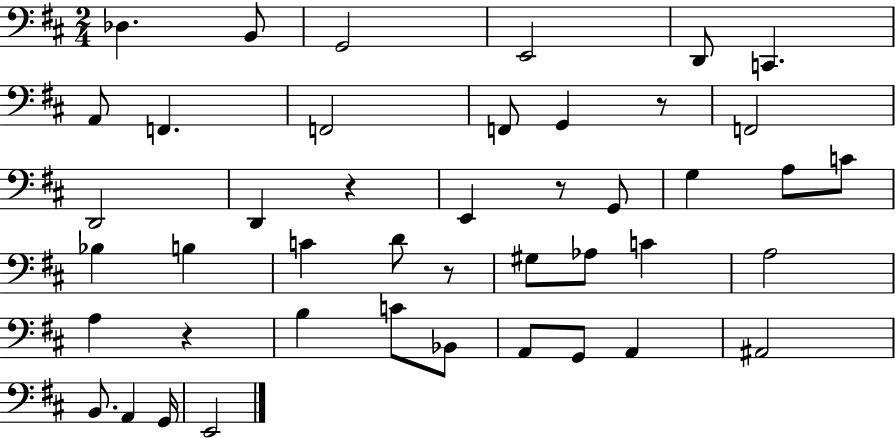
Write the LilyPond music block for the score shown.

{
  \clef bass
  \numericTimeSignature
  \time 2/4
  \key d \major
  des4. b,8 | g,2 | e,2 | d,8 c,4. | \break a,8 f,4. | f,2 | f,8 g,4 r8 | f,2 | \break d,2 | d,4 r4 | e,4 r8 g,8 | g4 a8 c'8 | \break bes4 b4 | c'4 d'8 r8 | gis8 aes8 c'4 | a2 | \break a4 r4 | b4 c'8 bes,8 | a,8 g,8 a,4 | ais,2 | \break b,8. a,4 g,16 | e,2 | \bar "|."
}